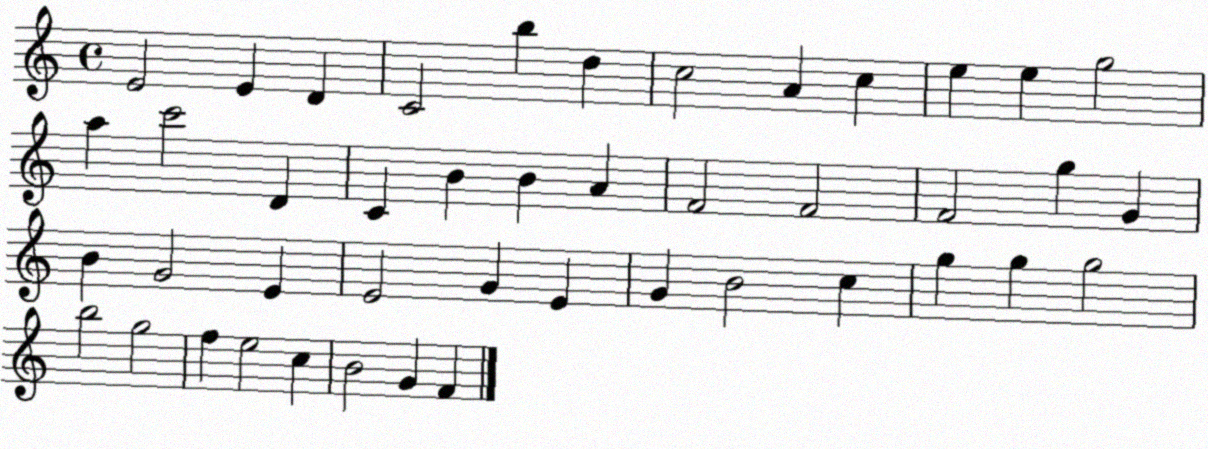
X:1
T:
M:C
L:1/8
K:C
E4 E2 D2 | C4 b2 d2 | c4 A2 c2 | e2 e2 g4 |
a2 c'4 D2 | C2 B2 B2 A2 | F4 F4 | F4 g2 G2 |
B2 G4 E2 | E4 G2 E2 | G2 B4 c2 | g2 g2 g4 |
b4 g4 | f2 e4 c2 | B4 G2 F2 |]